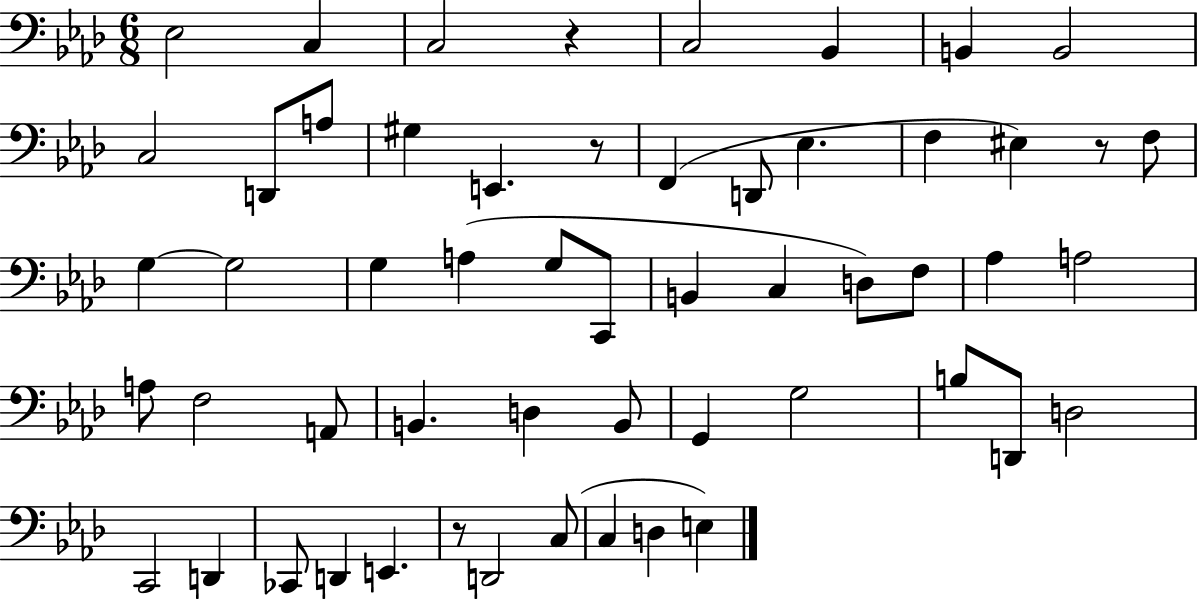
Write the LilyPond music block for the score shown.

{
  \clef bass
  \numericTimeSignature
  \time 6/8
  \key aes \major
  ees2 c4 | c2 r4 | c2 bes,4 | b,4 b,2 | \break c2 d,8 a8 | gis4 e,4. r8 | f,4( d,8 ees4. | f4 eis4) r8 f8 | \break g4~ g2 | g4 a4( g8 c,8 | b,4 c4 d8) f8 | aes4 a2 | \break a8 f2 a,8 | b,4. d4 b,8 | g,4 g2 | b8 d,8 d2 | \break c,2 d,4 | ces,8 d,4 e,4. | r8 d,2 c8( | c4 d4 e4) | \break \bar "|."
}